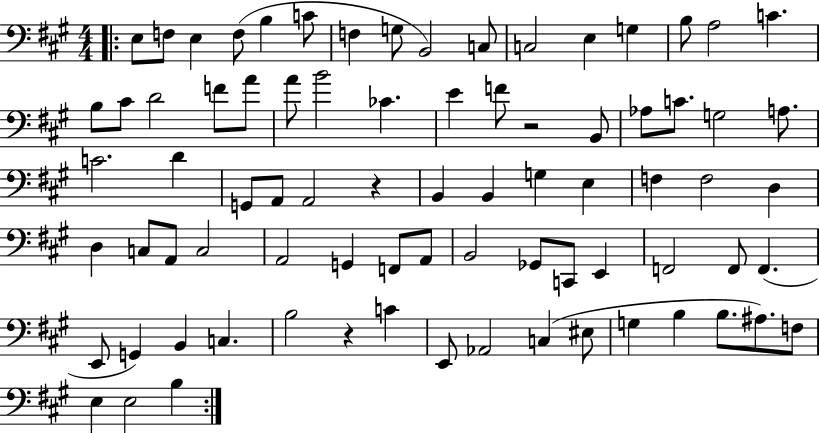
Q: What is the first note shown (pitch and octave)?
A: E3